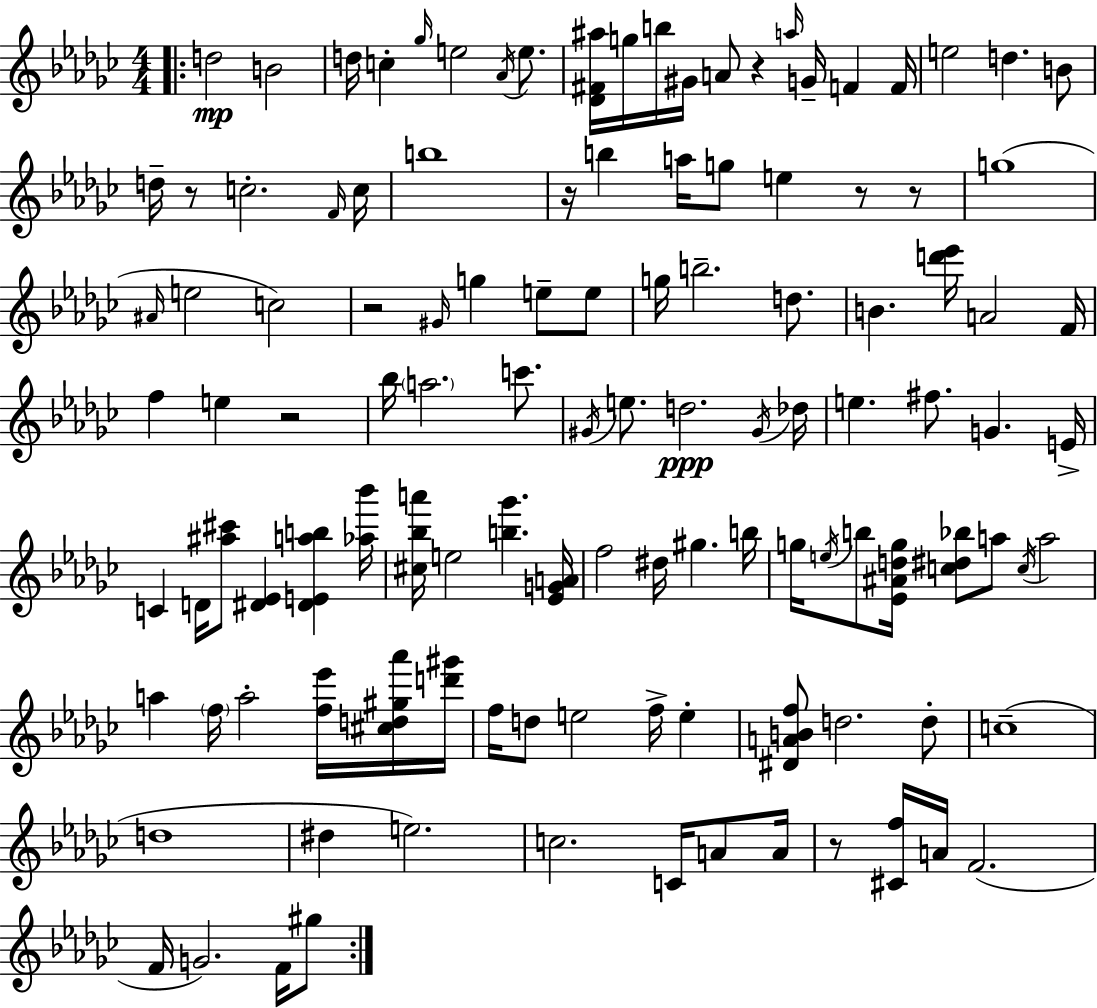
D5/h B4/h D5/s C5/q {Gb5/s} E5/h {Ab4/s} E5/e. [Db4,F#4,A#5]/s G5/s B5/s G#4/s A4/e R/q {A5/s} G4/s F4/q F4/s E5/h D5/q. B4/e D5/s R/e C5/h. {F4/s} C5/s B5/w R/s B5/q A5/s G5/e E5/q R/e R/e G5/w {A#4/s} E5/h C5/h R/h {G#4/s} G5/q E5/e E5/e G5/s B5/h. D5/e. B4/q. [D6,Eb6]/s A4/h F4/s F5/q E5/q R/h Bb5/s A5/h. C6/e. {G#4/s} E5/e. D5/h. {G#4/s} Db5/s E5/q. F#5/e. G4/q. E4/s C4/q D4/s [A#5,C#6]/e [D#4,Eb4]/q [D#4,E4,A5,B5]/q [Ab5,Bb6]/s [C#5,Bb5,A6]/s E5/h [B5,Gb6]/q. [Eb4,G4,A4]/s F5/h D#5/s G#5/q. B5/s G5/s {E5/s} B5/e [Eb4,A#4,D5,G5]/s [C5,D#5,Bb5]/e A5/e {C5/s} A5/h A5/q F5/s A5/h [F5,Eb6]/s [C#5,D5,G#5,Ab6]/s [D6,G#6]/s F5/s D5/e E5/h F5/s E5/q [D#4,A4,B4,F5]/e D5/h. D5/e C5/w D5/w D#5/q E5/h. C5/h. C4/s A4/e A4/s R/e [C#4,F5]/s A4/s F4/h. F4/s G4/h. F4/s G#5/e